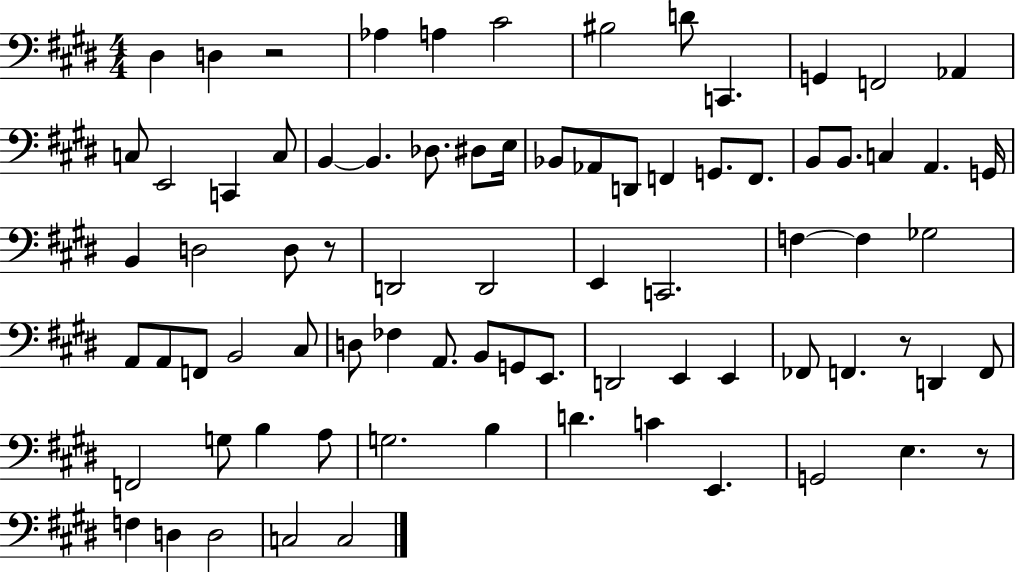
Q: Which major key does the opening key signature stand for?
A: E major